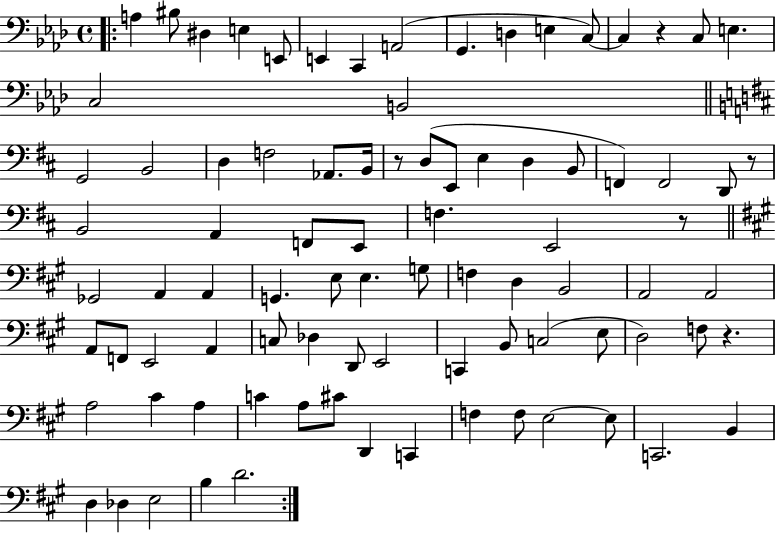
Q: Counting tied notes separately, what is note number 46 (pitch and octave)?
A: D3